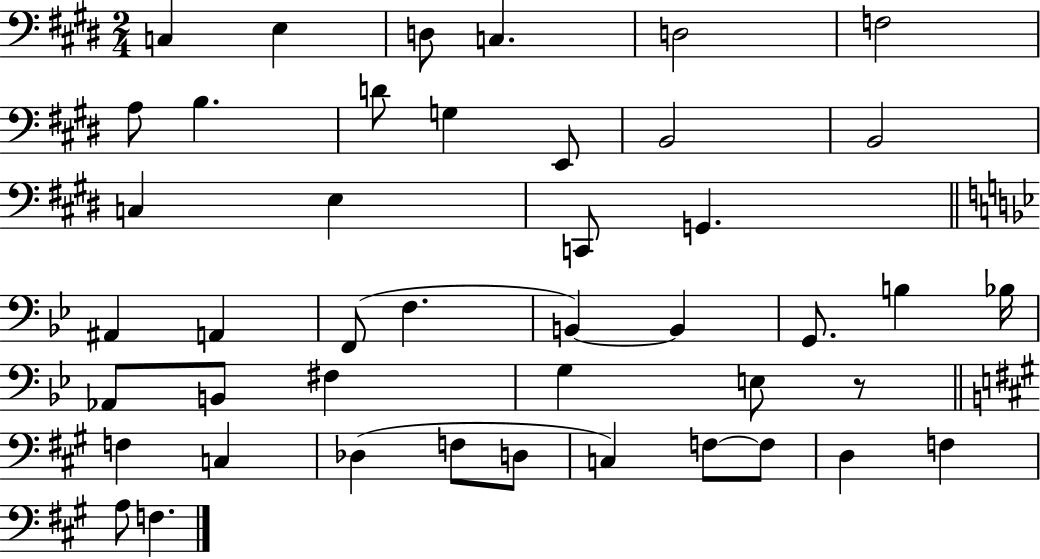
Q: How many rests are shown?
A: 1